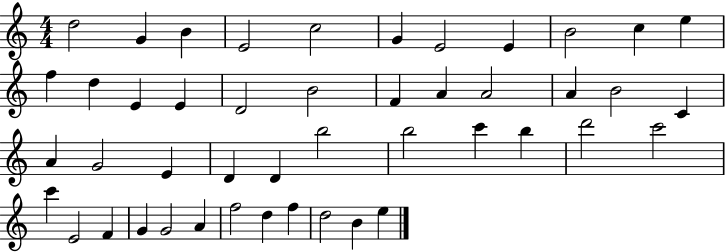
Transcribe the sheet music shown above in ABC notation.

X:1
T:
M:4/4
L:1/8
K:C
d4 G2 B2 | E4 c4 | G2 E4 E2 | B4 c2 e2 |
f2 d2 E2 E2 | D4 B4 | F2 A2 A4 | A2 B4 C2 |
A2 G4 E2 | D2 D2 b4 | b4 c'2 b2 | d'4 c'4 |
c'2 E4 F2 | G2 G4 A2 | f4 d2 f2 | d4 B2 e2 |]